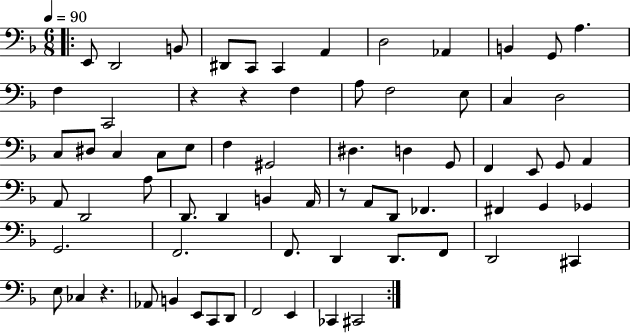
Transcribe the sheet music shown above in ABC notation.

X:1
T:
M:6/8
L:1/8
Q:1/4=90
K:F clef=bass
|: E,, D,,4 =B,, | ^D,, C,, C,,2 A,,2 | D,4 _A,,2 | =B,,2 G,, A,3 |
F,2 C,,4 | z2 z2 F,2 | A, F,4 E, | C,2 D,4 |
C, ^D, C,2 C, E, | F,2 ^G,,4 | ^D,3 =D,2 G,, | F,,2 E,, G,, A,,2 |
A,, D,,4 A, | D,,3/2 D,,2 =B,,2 A,,/2 | z A,, D,, _F,,3 | ^F,,2 G,,2 _G,,2 |
G,,6 | F,,6 | F,,3/2 D,,2 D,,3/2 F,, | D,,4 ^C,,2 |
E, _C,2 z3 | _A,, =B,,2 E,, C,, D,, | F,,4 E,,2 | _C,,2 ^C,,4 :|